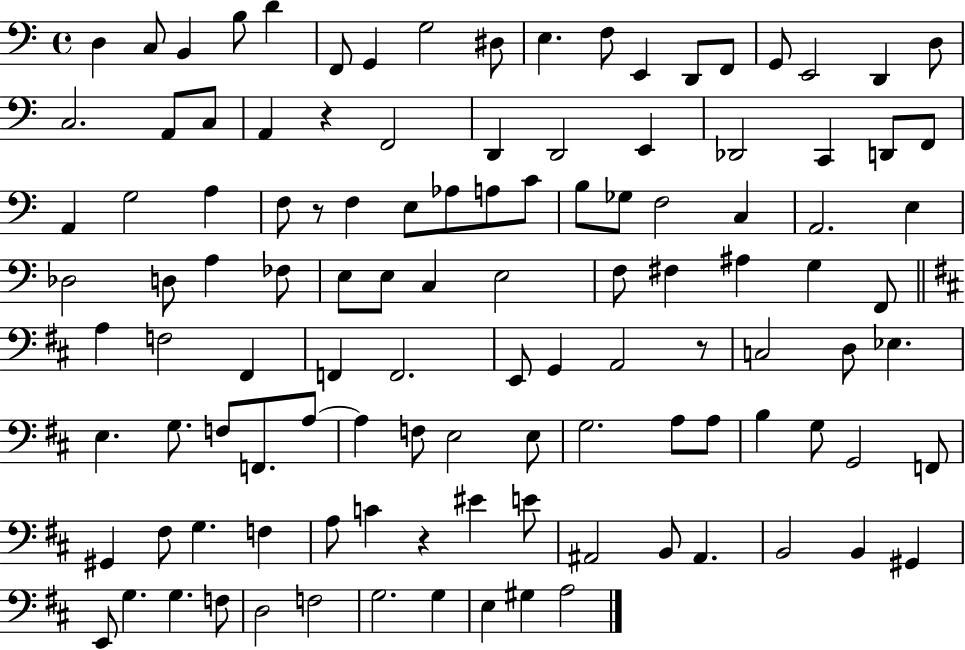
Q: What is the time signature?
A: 4/4